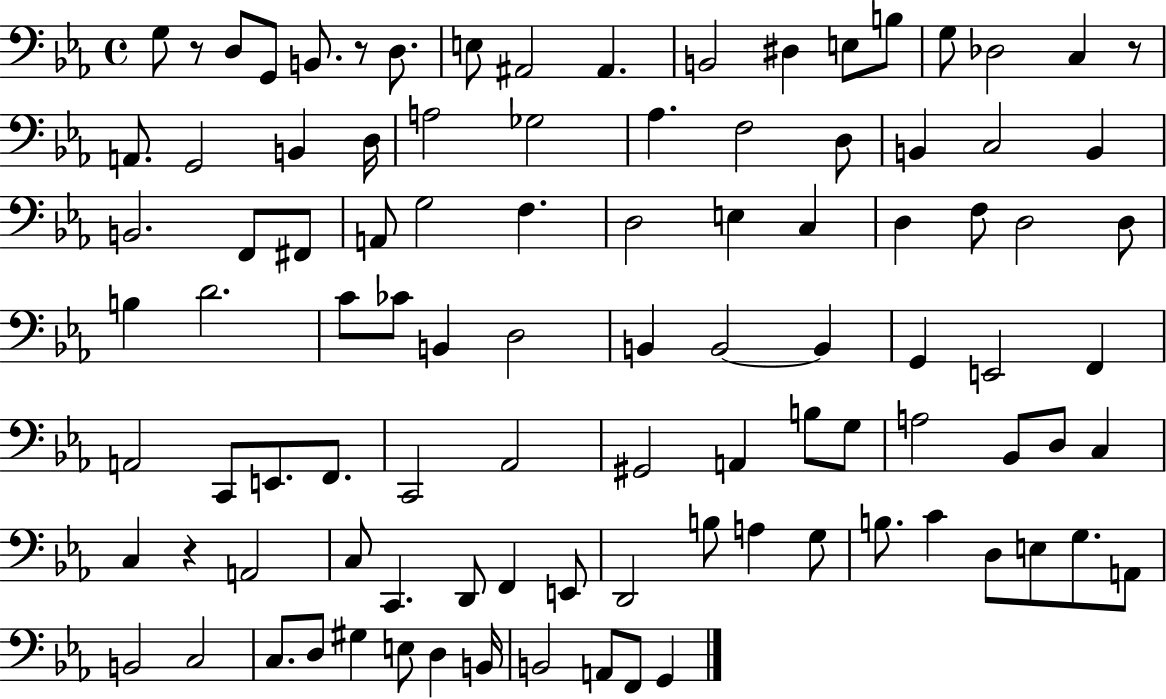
X:1
T:
M:C
L:1/8
K:Eb clef=bass
G, z D, G,, =B,,3/2 z D,3/2 | =E, ^A,,4 ^A,,3 | =B,,4 ^D,2 =E, =B, | G, _D,4 C,2 z |
=A,,3/2 G,,4 =B,,2 D,/2 | =A,4 _G,4 | A,3 F,4 D, | =B,,2 C,4 =B,,2 |
=B,,6 F,, ^F,, | =A,, G,4 F,3 | D,4 =E,2 C,2 | D,2 F, D,4 D, |
=B,2 D6 | C _C =B,,2 D,4 | =B,,2 =B,,4- =B,,2 | G,,2 =E,,4 F,,2 |
=A,,4 C,, =E,,3/2 F,,3/2 | C,,4 A,,4 | ^G,,4 =A,,2 =B, =G, | =A,4 B,, D, C,2 |
C,2 z2 =A,,4 | C, C,,3 D,, F,,2 =E,, | D,,4 =B, =A,2 G, | =B,3/2 C2 D, =E, G,3/2 =A,, |
=B,,4 C,4 | C,3/2 D, ^G,2 =E, D,2 =B,,/2 | =B,,4 =A,, F,, G,,2 |]